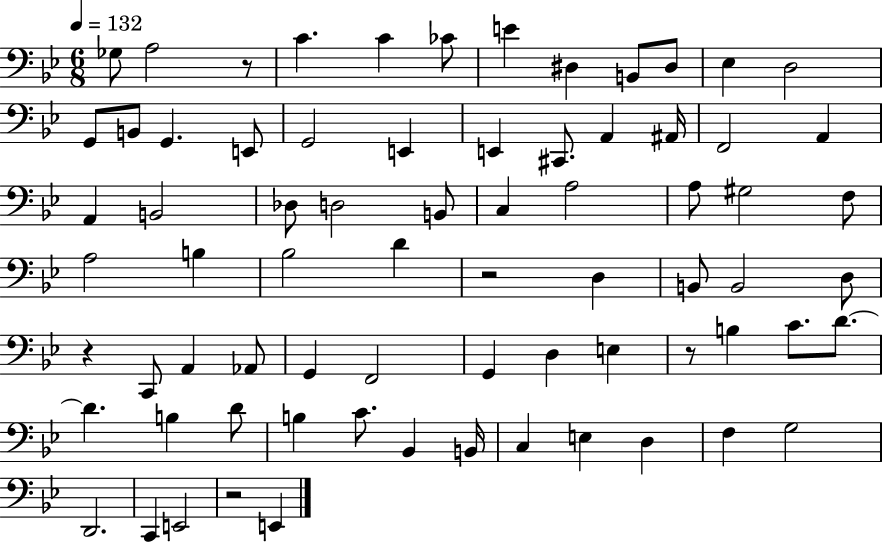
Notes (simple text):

Gb3/e A3/h R/e C4/q. C4/q Cb4/e E4/q D#3/q B2/e D#3/e Eb3/q D3/h G2/e B2/e G2/q. E2/e G2/h E2/q E2/q C#2/e. A2/q A#2/s F2/h A2/q A2/q B2/h Db3/e D3/h B2/e C3/q A3/h A3/e G#3/h F3/e A3/h B3/q Bb3/h D4/q R/h D3/q B2/e B2/h D3/e R/q C2/e A2/q Ab2/e G2/q F2/h G2/q D3/q E3/q R/e B3/q C4/e. D4/e. D4/q. B3/q D4/e B3/q C4/e. Bb2/q B2/s C3/q E3/q D3/q F3/q G3/h D2/h. C2/q E2/h R/h E2/q